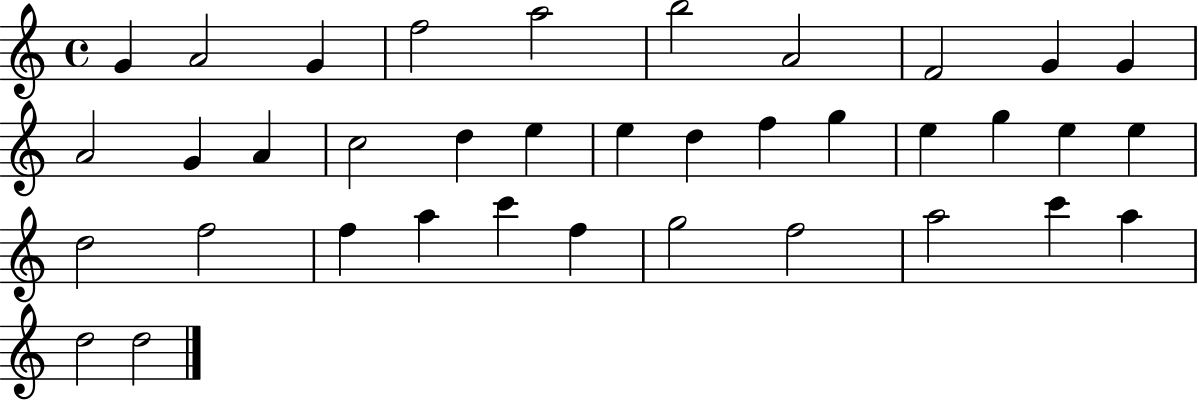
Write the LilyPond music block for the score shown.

{
  \clef treble
  \time 4/4
  \defaultTimeSignature
  \key c \major
  g'4 a'2 g'4 | f''2 a''2 | b''2 a'2 | f'2 g'4 g'4 | \break a'2 g'4 a'4 | c''2 d''4 e''4 | e''4 d''4 f''4 g''4 | e''4 g''4 e''4 e''4 | \break d''2 f''2 | f''4 a''4 c'''4 f''4 | g''2 f''2 | a''2 c'''4 a''4 | \break d''2 d''2 | \bar "|."
}